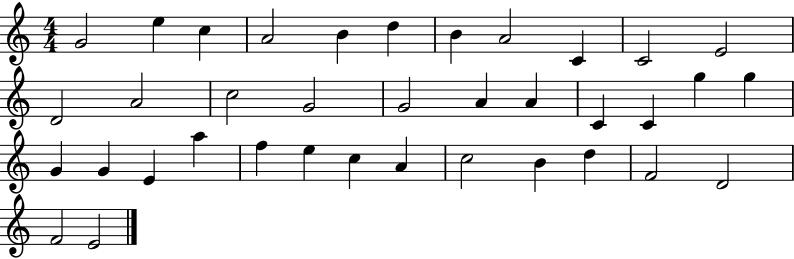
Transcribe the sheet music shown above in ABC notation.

X:1
T:
M:4/4
L:1/8
K:C
G4 e2 c2 | A4 B2 d2 | B2 A4 C2 | C4 E4 |
D4 A4 | c4 G4 | G4 A2 A2 | C2 C2 g2 g2 |
G2 G2 E2 a2 | f2 e2 c2 A2 | c4 B2 d2 | F4 D4 |
F4 E4 |]